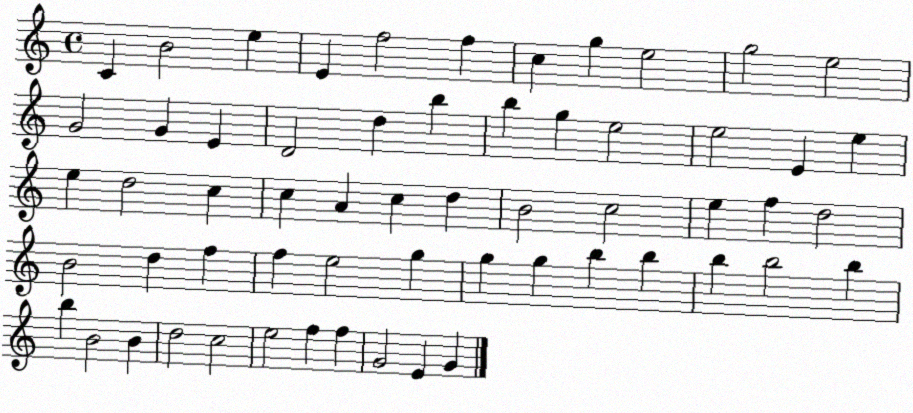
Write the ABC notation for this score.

X:1
T:
M:C
L:1/8
K:C
C2 B4 e2 | E2 f4 f2 | c2 g2 e4 | g4 e4 |
G4 G2 E2 | D4 d2 b2 | b2 g2 e4 | e4 E2 e2 |
e2 d4 c2 | c2 A2 c2 d2 | B4 c4 | e2 f2 d4 |
B4 d2 f2 | f2 e4 g2 | g2 g2 b2 b2 | b2 b4 b2 |
b2 B4 B2 | d4 c4 | e4 f2 f2 | G4 E2 G2 |]